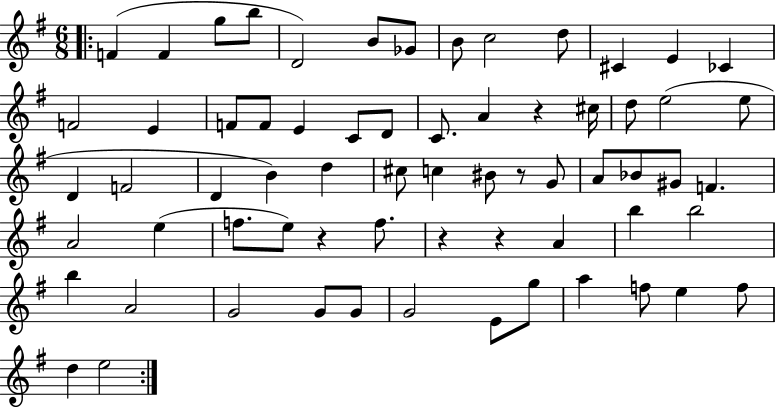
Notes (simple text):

F4/q F4/q G5/e B5/e D4/h B4/e Gb4/e B4/e C5/h D5/e C#4/q E4/q Cb4/q F4/h E4/q F4/e F4/e E4/q C4/e D4/e C4/e. A4/q R/q C#5/s D5/e E5/h E5/e D4/q F4/h D4/q B4/q D5/q C#5/e C5/q B#4/e R/e G4/e A4/e Bb4/e G#4/e F4/q. A4/h E5/q F5/e. E5/e R/q F5/e. R/q R/q A4/q B5/q B5/h B5/q A4/h G4/h G4/e G4/e G4/h E4/e G5/e A5/q F5/e E5/q F5/e D5/q E5/h